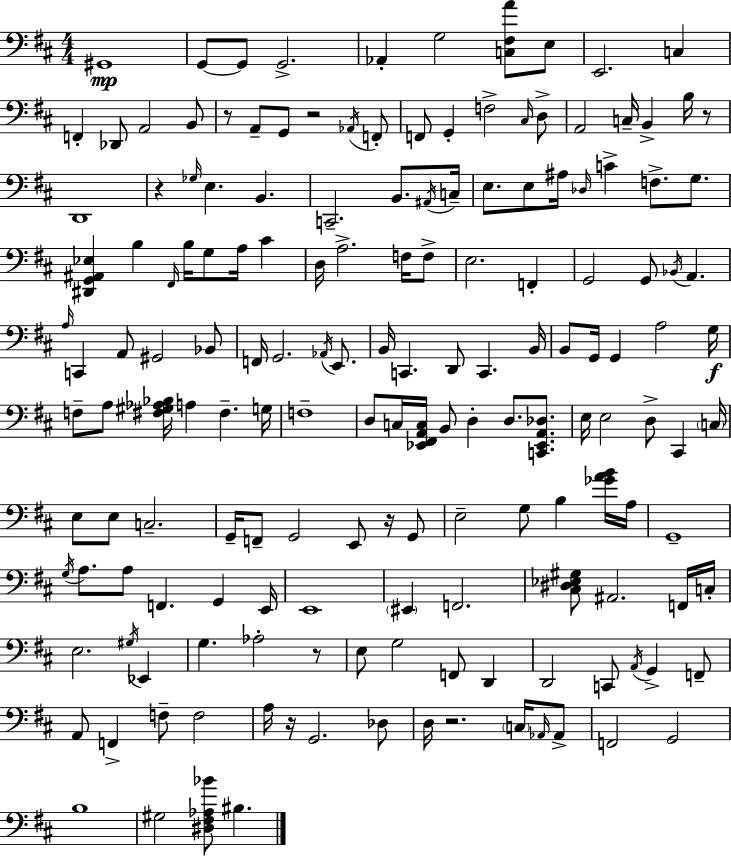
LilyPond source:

{
  \clef bass
  \numericTimeSignature
  \time 4/4
  \key d \major
  gis,1\mp | g,8~ g,8 g,2.-> | aes,4-. g2 <c fis a'>8 e8 | e,2. c4 | \break f,4-. des,8 a,2 b,8 | r8 a,8-- g,8 r2 \acciaccatura { aes,16 } f,8-. | f,8 g,4-. f2-> \grace { cis16 } d8-> | a,2 c16-- b,4-> b16 r8 | \break d,1 | r4 \grace { ges16 } e4. b,4. | c,2.-- b,8. \acciaccatura { ais,16 } c16-- | e8. e8 ais16 \grace { des16 } c'4-> f8.-> g8. | \break <dis, g, ais, ees>4 b4 \grace { fis,16 } b16 g8 a16 cis'4 | d16 a2.-> f16 f8-> | e2. f,4-. | g,2 g,8 \acciaccatura { bes,16 } a,4. | \break \grace { a16 } c,4 a,8 gis,2 bes,8 | f,16 g,2. \acciaccatura { aes,16 } e,8. | b,16 c,4. d,8 c,4. b,16 | b,8 g,16 g,4 a2 g16\f | \break f8-- a8 <fis gis aes bes>16 a4 fis4.-- g16 | f1-- | d8 c16 <ees, fis, a, c>16 b,8 d4-. d8. <c, ees, a, des>8. | e16 e2 d8-> cis,4 \parenthesize c16 | \break e8 e8 c2.-- | g,16-- f,8-- g,2 e,8 r16 g,8 | e2-- g8 b4 <ges' a' b'>16 a16 | g,1-- | \break \acciaccatura { g16 } a8. a8 f,4. g,4 e,16 | e,1 | \parenthesize eis,4 f,2. | <cis dis ees gis>8 ais,2. f,16 c16-. | \break e2. \acciaccatura { gis16 } ees,4 | g4. aes2-. r8 | e8 g2 f,8 d,4 | d,2 c,8 \acciaccatura { a,16 } g,4-> f,8-- | \break a,8 f,4-> f8-- f2 | a16 r16 g,2. des8 | d16 r2. \parenthesize c16 \grace { aes,16 } aes,8-> | f,2 g,2 | \break b1 | gis2 <dis fis aes bes'>8 bis4. | \bar "|."
}